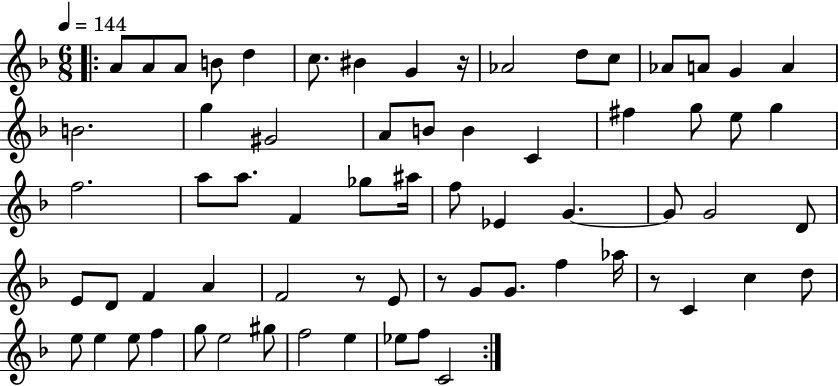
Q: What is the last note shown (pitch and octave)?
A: C4